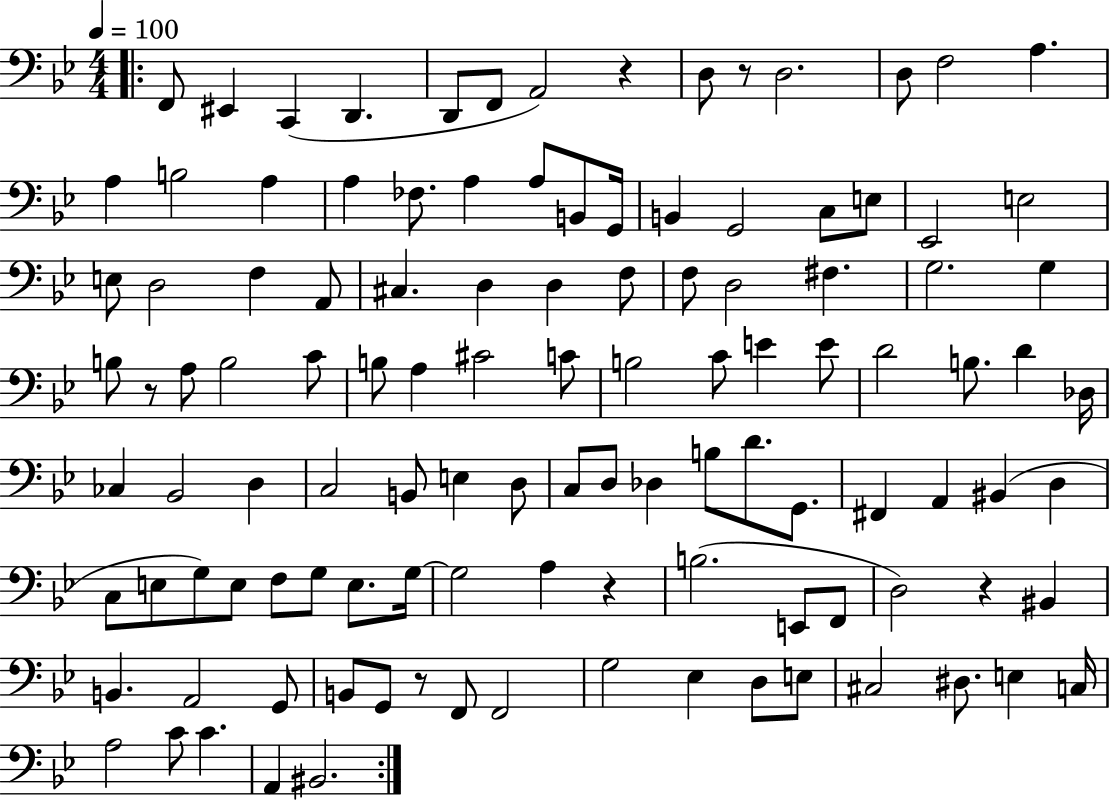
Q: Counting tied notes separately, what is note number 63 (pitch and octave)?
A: D3